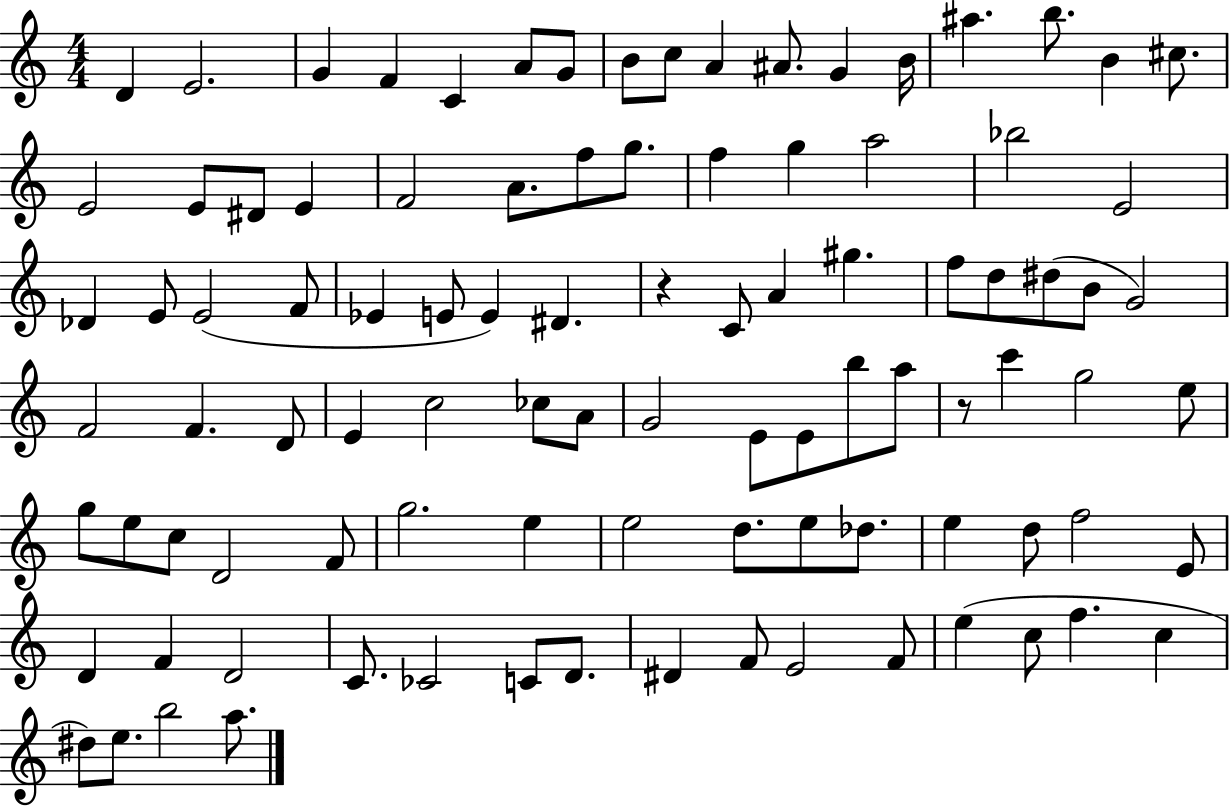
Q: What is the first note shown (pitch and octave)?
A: D4